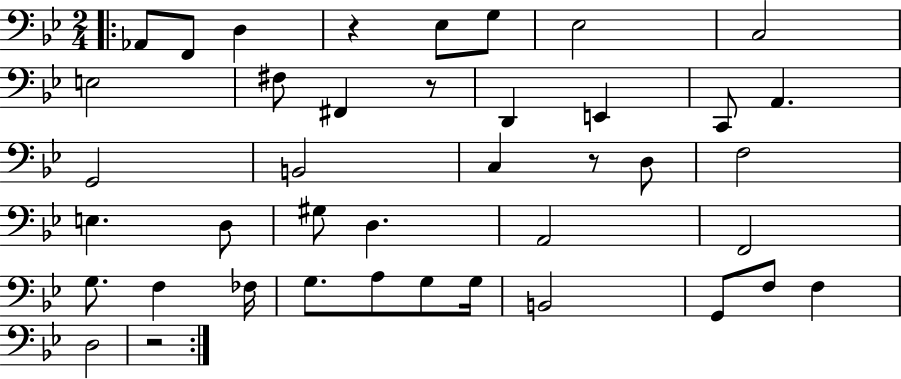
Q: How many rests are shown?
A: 4